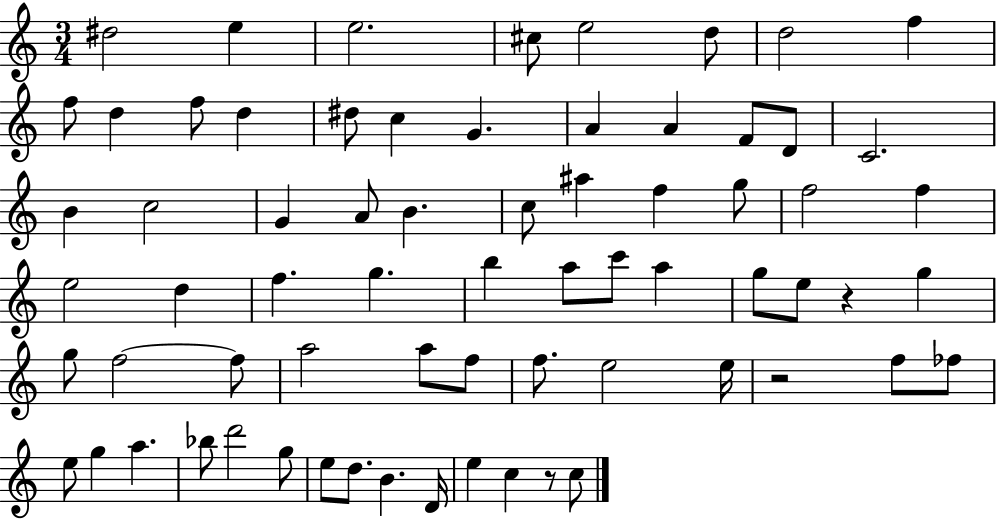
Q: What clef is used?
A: treble